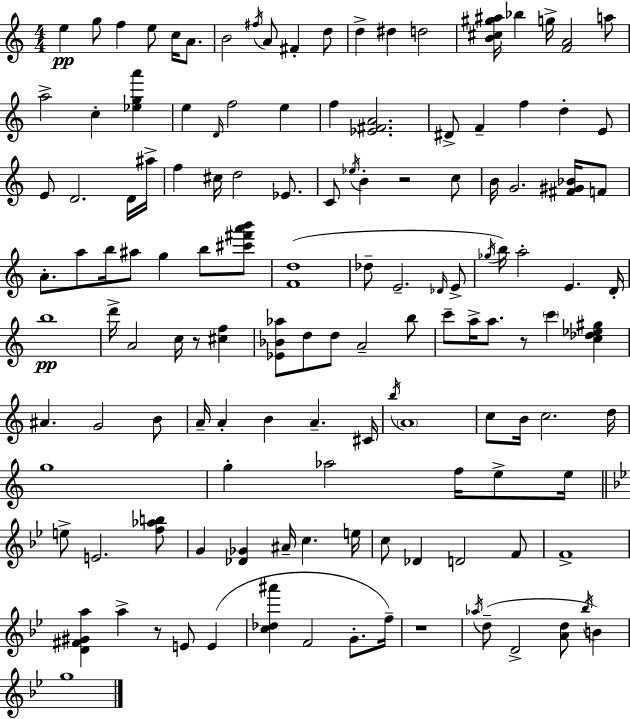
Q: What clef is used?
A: treble